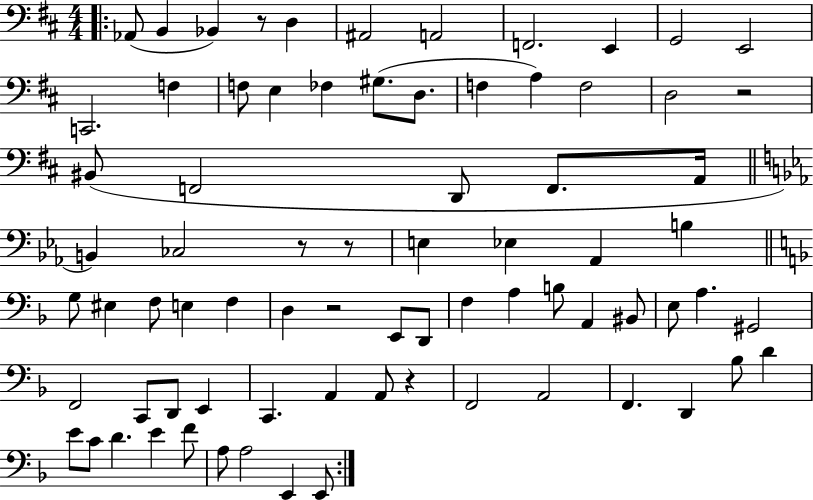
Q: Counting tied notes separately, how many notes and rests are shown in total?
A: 76